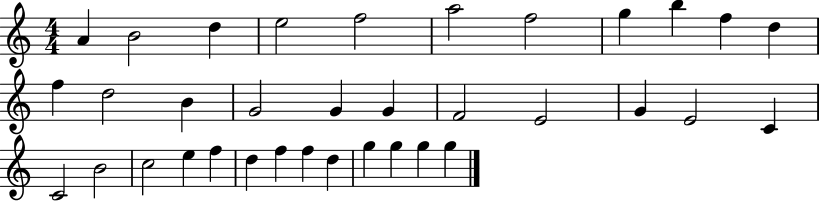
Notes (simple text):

A4/q B4/h D5/q E5/h F5/h A5/h F5/h G5/q B5/q F5/q D5/q F5/q D5/h B4/q G4/h G4/q G4/q F4/h E4/h G4/q E4/h C4/q C4/h B4/h C5/h E5/q F5/q D5/q F5/q F5/q D5/q G5/q G5/q G5/q G5/q